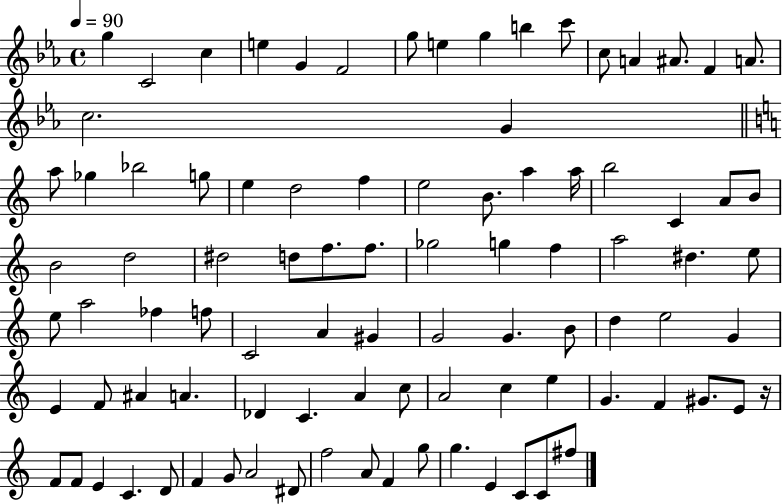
X:1
T:
M:C
L:1/8
Q:1/4=90
K:Eb
g2 C4 c2 | =e2 G2 F4 | g =e2 g2 =b2 c' | c =A2 ^A3/2 F2 =A3/2 |
c6 G2 ||
K:Am
a _g2 _b4 =g | e2 d4 f2 | e4 B3/2 a2 a/2 | b4 C2 A B |
B4 d4 | ^d4 =d f3/2 f3/2 | _g4 =g2 f2 | a4 ^d3 e |
e a4 _f2 =f | C4 A2 ^G2 | G4 G3 B | d2 e4 G2 |
E2 F ^A2 =A3 | _D2 C3 A2 c | A4 c2 e2 | G3 F2 ^G3/2 E z/2 |
F F E2 C3 D | F2 G A4 ^D | f4 A F2 g | g3 E2 C C ^f |]